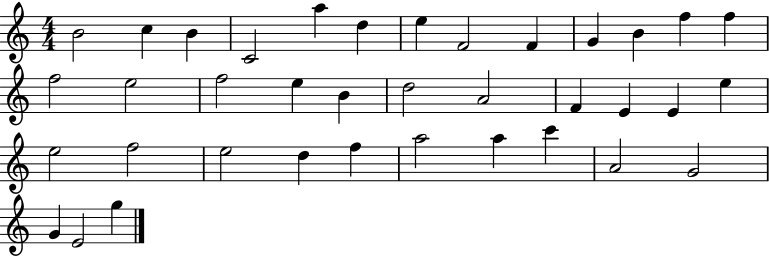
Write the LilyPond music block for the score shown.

{
  \clef treble
  \numericTimeSignature
  \time 4/4
  \key c \major
  b'2 c''4 b'4 | c'2 a''4 d''4 | e''4 f'2 f'4 | g'4 b'4 f''4 f''4 | \break f''2 e''2 | f''2 e''4 b'4 | d''2 a'2 | f'4 e'4 e'4 e''4 | \break e''2 f''2 | e''2 d''4 f''4 | a''2 a''4 c'''4 | a'2 g'2 | \break g'4 e'2 g''4 | \bar "|."
}